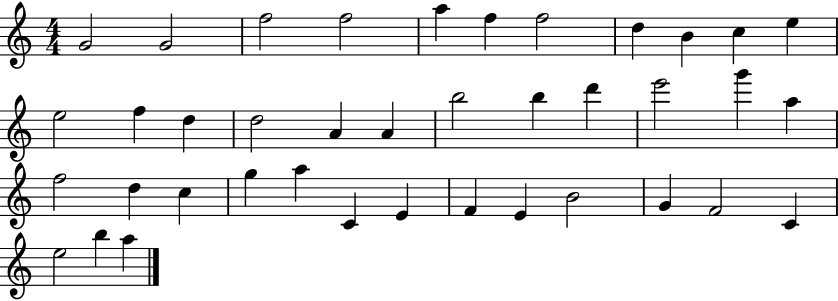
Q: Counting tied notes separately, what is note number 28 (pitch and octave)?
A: A5